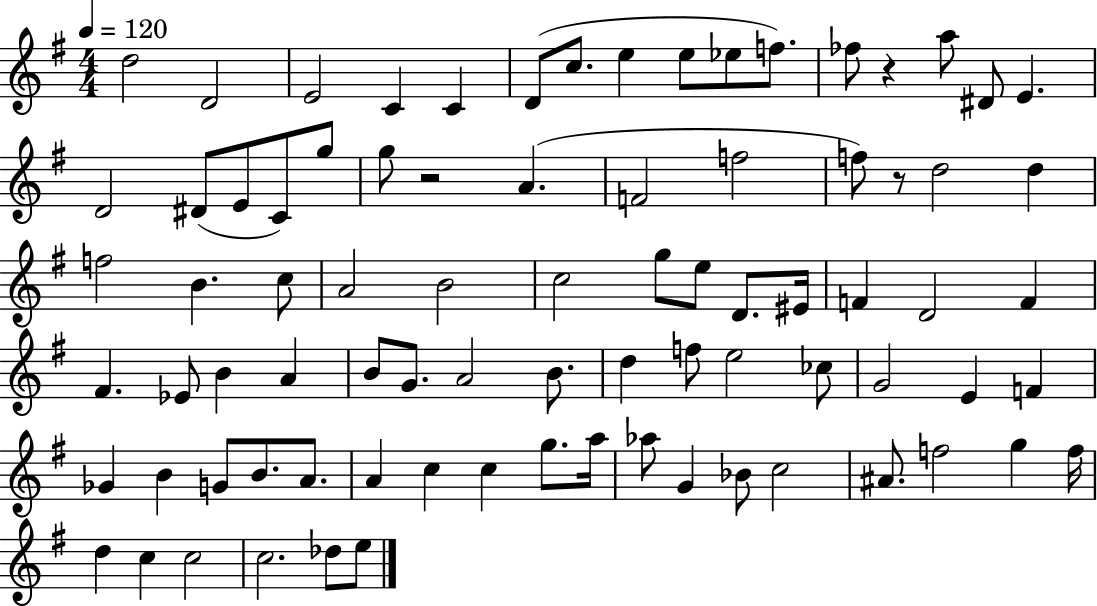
{
  \clef treble
  \numericTimeSignature
  \time 4/4
  \key g \major
  \tempo 4 = 120
  d''2 d'2 | e'2 c'4 c'4 | d'8( c''8. e''4 e''8 ees''8 f''8.) | fes''8 r4 a''8 dis'8 e'4. | \break d'2 dis'8( e'8 c'8) g''8 | g''8 r2 a'4.( | f'2 f''2 | f''8) r8 d''2 d''4 | \break f''2 b'4. c''8 | a'2 b'2 | c''2 g''8 e''8 d'8. eis'16 | f'4 d'2 f'4 | \break fis'4. ees'8 b'4 a'4 | b'8 g'8. a'2 b'8. | d''4 f''8 e''2 ces''8 | g'2 e'4 f'4 | \break ges'4 b'4 g'8 b'8. a'8. | a'4 c''4 c''4 g''8. a''16 | aes''8 g'4 bes'8 c''2 | ais'8. f''2 g''4 f''16 | \break d''4 c''4 c''2 | c''2. des''8 e''8 | \bar "|."
}